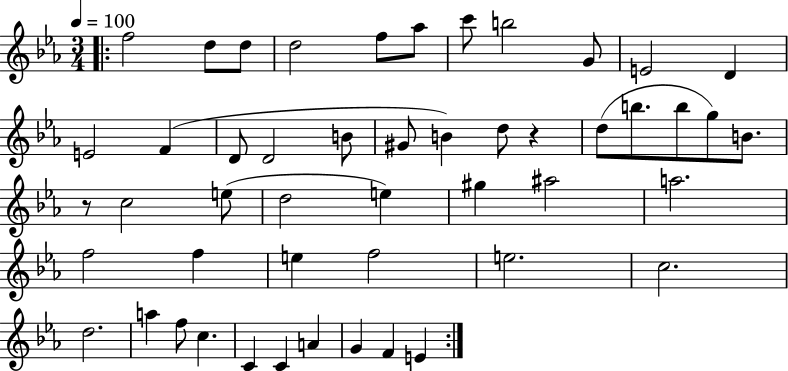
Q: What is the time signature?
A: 3/4